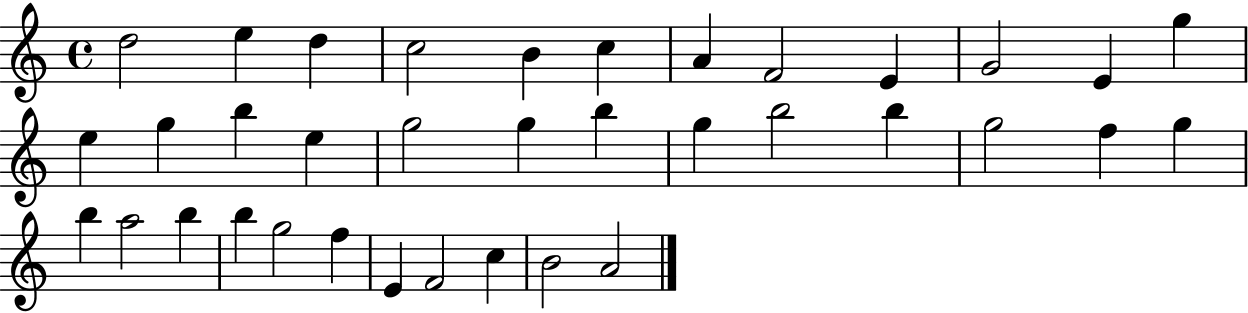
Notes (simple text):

D5/h E5/q D5/q C5/h B4/q C5/q A4/q F4/h E4/q G4/h E4/q G5/q E5/q G5/q B5/q E5/q G5/h G5/q B5/q G5/q B5/h B5/q G5/h F5/q G5/q B5/q A5/h B5/q B5/q G5/h F5/q E4/q F4/h C5/q B4/h A4/h